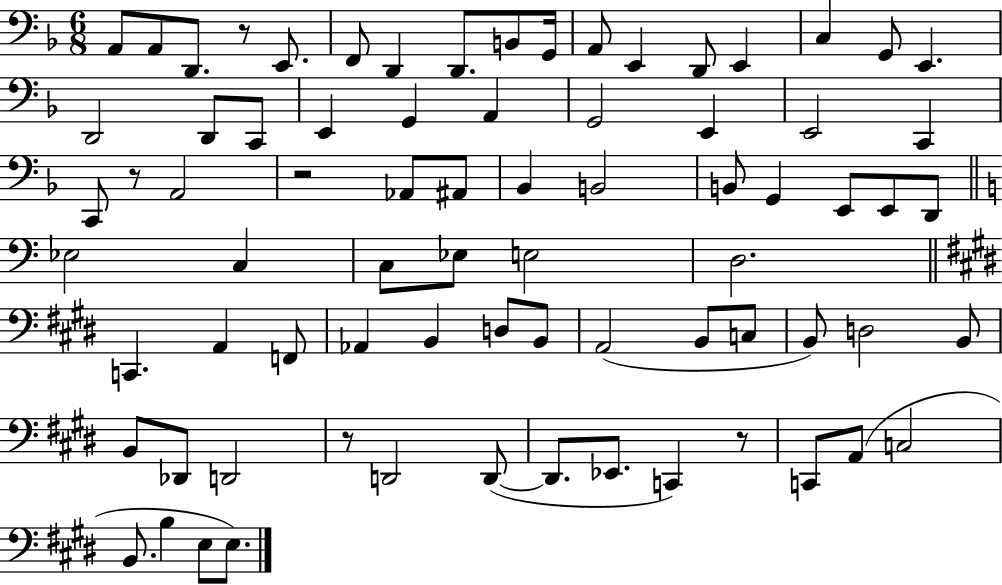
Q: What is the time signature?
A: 6/8